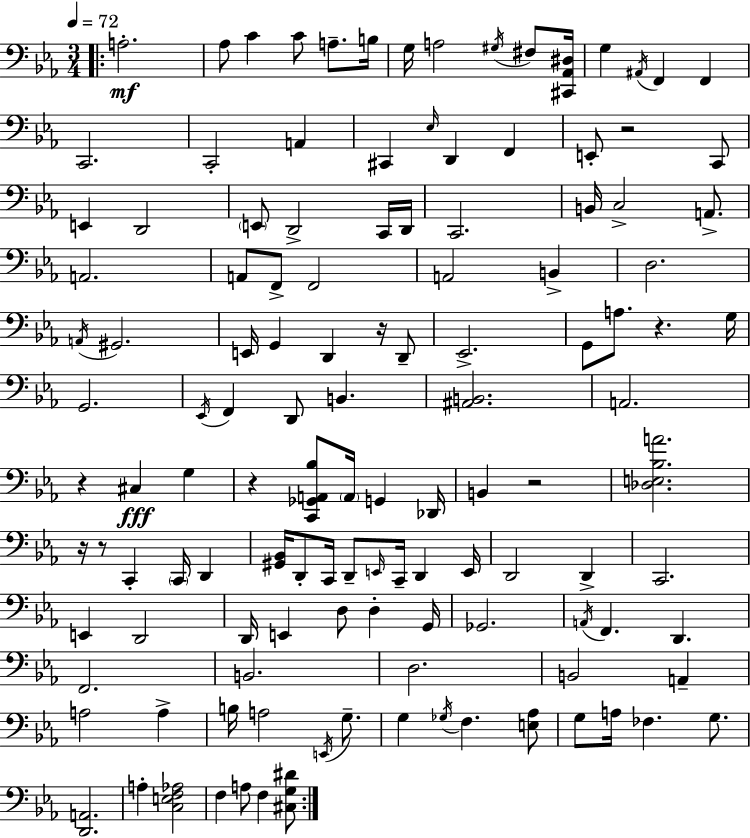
A3/h. Ab3/e C4/q C4/e A3/e. B3/s G3/s A3/h {G#3/s} F#3/e [C#2,Ab2,D#3]/s G3/q {A#2/s} F2/q F2/q C2/h. C2/h A2/q C#2/q {Eb3/s} D2/q F2/q E2/e R/h C2/e E2/q D2/h E2/e D2/h C2/s D2/s C2/h. B2/s C3/h A2/e. A2/h. A2/e F2/e F2/h A2/h B2/q D3/h. {A2/s} G#2/h. E2/s G2/q D2/q R/s D2/e Eb2/h. G2/e A3/e. R/q. G3/s G2/h. {Eb2/s} F2/q D2/e B2/q. [A#2,B2]/h. A2/h. R/q C#3/q G3/q R/q [C2,Gb2,A2,Bb3]/e A2/s G2/q Db2/s B2/q R/h [Db3,E3,Bb3,A4]/h. R/s R/e C2/q C2/s D2/q [G#2,Bb2]/s D2/e C2/s D2/e {E2/s} C2/s D2/q E2/s D2/h D2/q C2/h. E2/q D2/h D2/s E2/q D3/e D3/q G2/s Gb2/h. {A2/s} F2/q. D2/q. F2/h. B2/h. D3/h. B2/h A2/q A3/h A3/q B3/s A3/h {E2/s} G3/e. G3/q {Gb3/s} F3/q. [E3,Ab3]/e G3/e A3/s Fb3/q. G3/e. [D2,A2]/h. A3/q [C3,E3,F3,Ab3]/h F3/q A3/e F3/q [C#3,G3,D#4]/e